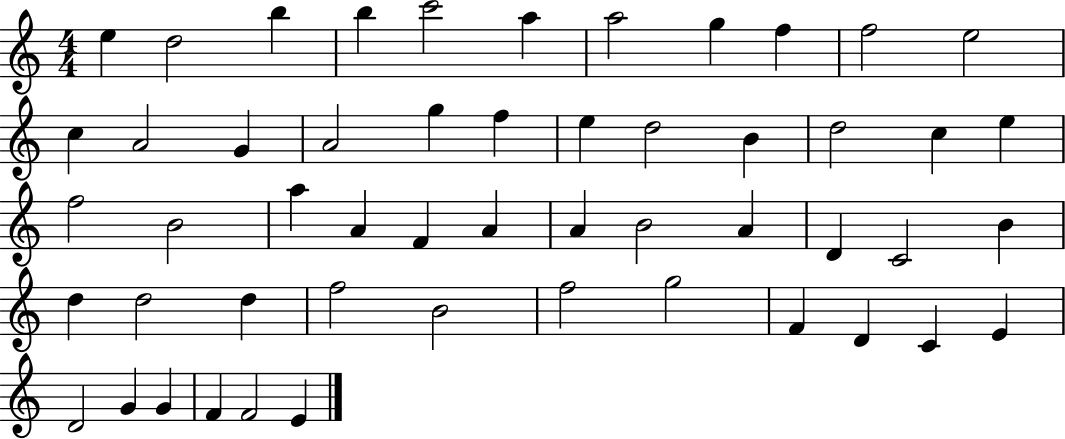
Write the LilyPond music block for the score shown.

{
  \clef treble
  \numericTimeSignature
  \time 4/4
  \key c \major
  e''4 d''2 b''4 | b''4 c'''2 a''4 | a''2 g''4 f''4 | f''2 e''2 | \break c''4 a'2 g'4 | a'2 g''4 f''4 | e''4 d''2 b'4 | d''2 c''4 e''4 | \break f''2 b'2 | a''4 a'4 f'4 a'4 | a'4 b'2 a'4 | d'4 c'2 b'4 | \break d''4 d''2 d''4 | f''2 b'2 | f''2 g''2 | f'4 d'4 c'4 e'4 | \break d'2 g'4 g'4 | f'4 f'2 e'4 | \bar "|."
}